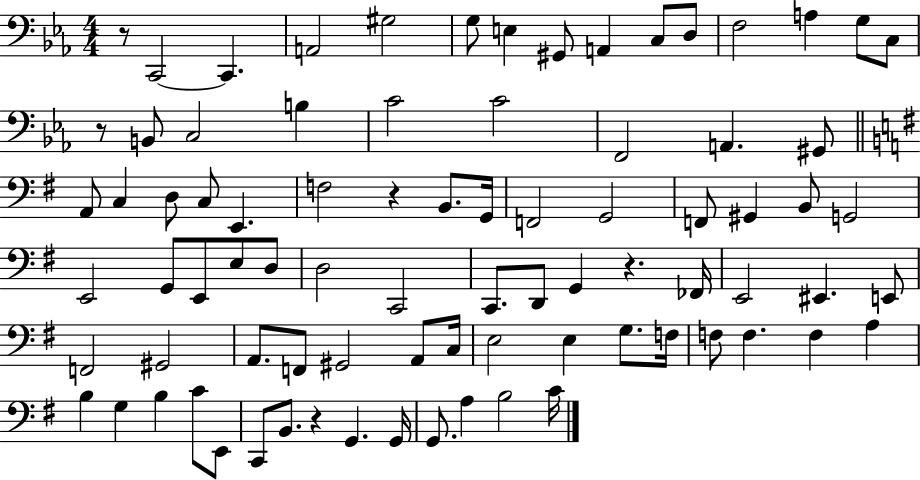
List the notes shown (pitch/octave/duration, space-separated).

R/e C2/h C2/q. A2/h G#3/h G3/e E3/q G#2/e A2/q C3/e D3/e F3/h A3/q G3/e C3/e R/e B2/e C3/h B3/q C4/h C4/h F2/h A2/q. G#2/e A2/e C3/q D3/e C3/e E2/q. F3/h R/q B2/e. G2/s F2/h G2/h F2/e G#2/q B2/e G2/h E2/h G2/e E2/e E3/e D3/e D3/h C2/h C2/e. D2/e G2/q R/q. Fb2/s E2/h E#2/q. E2/e F2/h G#2/h A2/e. F2/e G#2/h A2/e C3/s E3/h E3/q G3/e. F3/s F3/e F3/q. F3/q A3/q B3/q G3/q B3/q C4/e E2/e C2/e B2/e. R/q G2/q. G2/s G2/e. A3/q B3/h C4/s